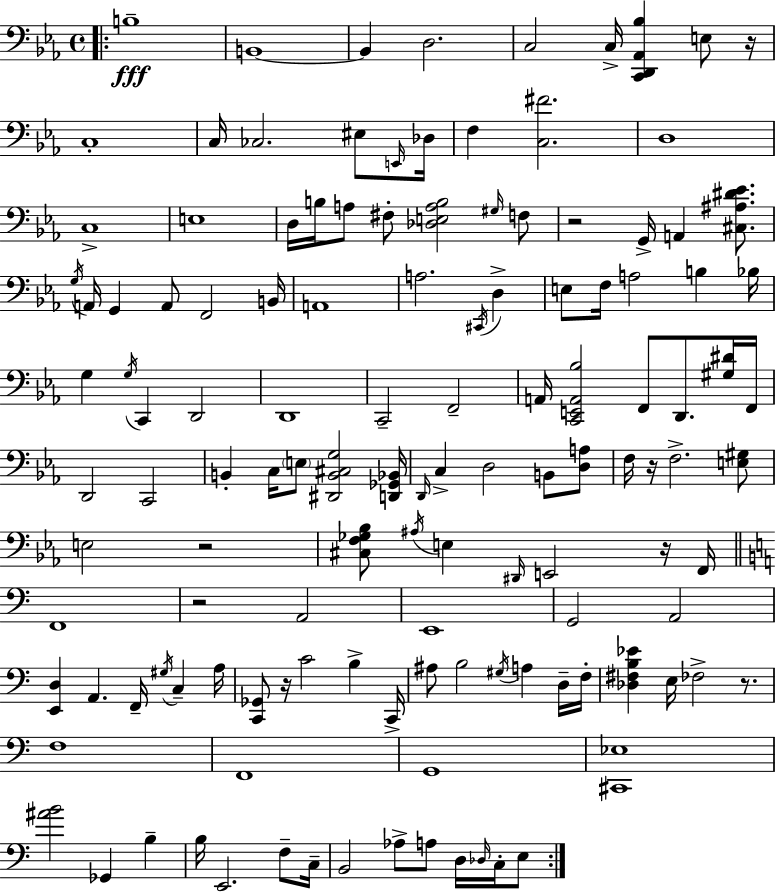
X:1
T:
M:C
L:1/8
K:Cm clef=bass
|: !fff!!tenuto!=B,8 | =B,,8- | =B,,2 D,6 | C,4 !accent!C,/2 [C,,D,,A,,B,]2 =E, z/2 |
.C,8 | C,/2 _C,6 ^E, {=E,,/2} _D,/2 | F,2 [C,^F]6 | D,8 |
!accent!C,8 | =E,8 | D,/2 =B,/2 =A, .^F, [_D,=E,=A,=B,]4 {^G,/2} =F, | z4 !accent!G,,/2 =A,,2 [^C,^A,^DE]3/2 |
{/G,/2} =A,,/2 G,,2 =A,, F,,4 =B,,/2 | =A,,8 | =A,6 {/^C,,/2} !accent!D,2 | =E, F,/2 =A,4 =B,2 _B,/2 |
G,2 {/G,/2} C,,2 D,,4 | D,,8 | !tenuto!C,,4 !tenuto!F,,4 | =A,,/2 [C,,=E,,=A,,B,]4 F,, D,,3/2 [^G,^D]/2 F,,/2 |
D,,4 C,,4 | .=B,,2 C,/2 =E, [^D,,=B,,^C,G,]4 [=D,,_G,,_B,,]/2 | {D,,/2} !accent!C,2 D,4 =B,, [D,=A,] | F,/2 z/2 !accent!F,6 [=E,^G,] |
=E,4 z4 | [^C,F,_G,B,] {/^A,/2} =E,2 {^D,,/2} =E,,4 z/2 F,,/2 ||
K:C clef=bass
F,,8 | z4 A,,4 | E,,8 | G,,4 A,,4 |
[E,,D,]2 A,,3 !tenuto!F,,/2 {/^G,/2} !tenuto!C,2 A,/2 | [C,,_G,,] z/2 C4 !accent!B,2 !accent!C,,/2 | ^A, B,4 {/^G,/2} =A,2 !tenuto!D,/2 .F,/2 | [_D,^F,B,_E]2 =E,/2 !accent!_F,4 z3/2 |
F,8 | F,,8 | G,,8 | [^C,,_E,]8 |
[^AB]4 _G,,2 !tenuto!B,2 | B,/2 E,,6 !tenuto!F, !tenuto!C,/2 | B,,4 !accent!_A, =A, D,/2 {_D,/2} .C,/2 E, :|